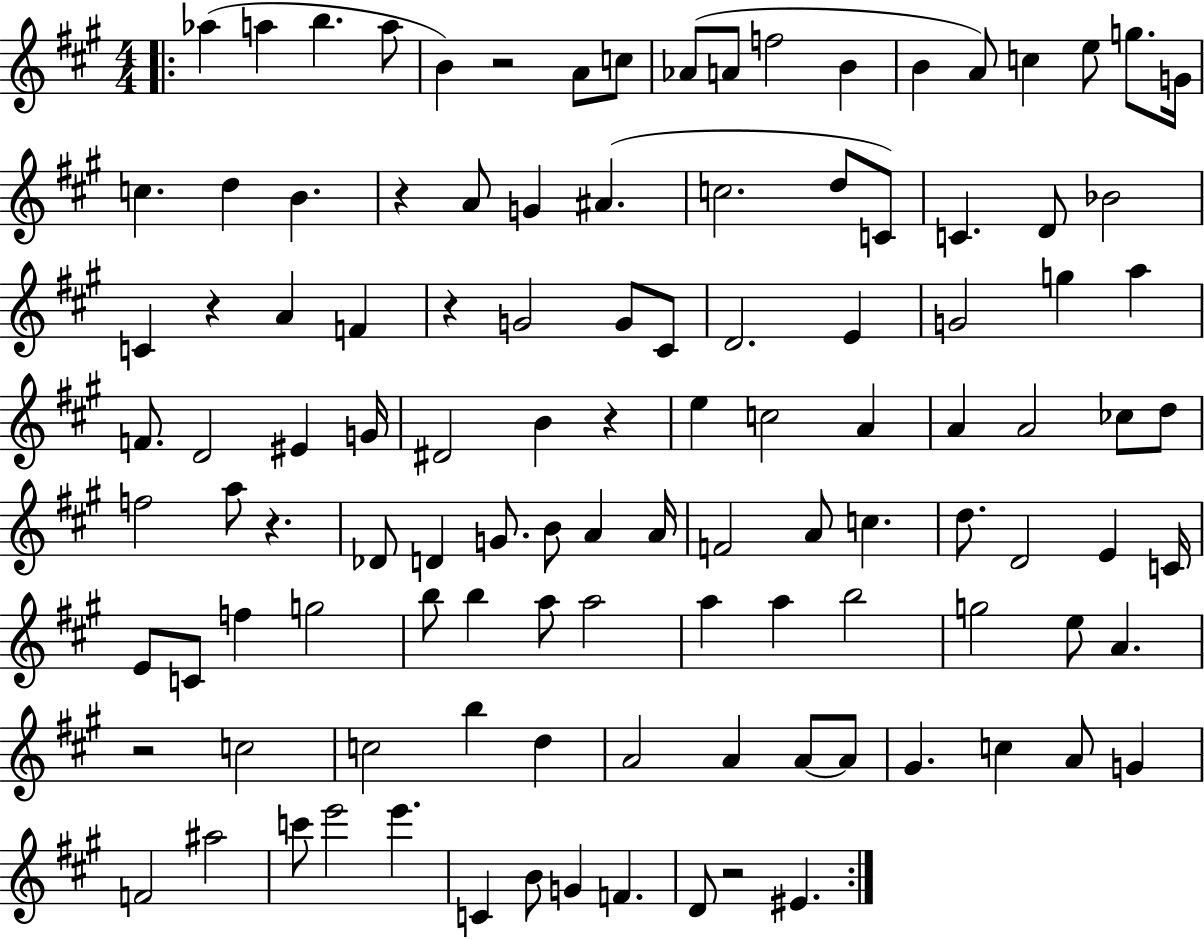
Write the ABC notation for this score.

X:1
T:
M:4/4
L:1/8
K:A
|: (_a2 =a2 b3 =a | B2) z4 A =c | (_A =A =f4 B2 | B2 A) =c2 e =g3/2 =G/2 |
=c3 d2 B3 | z2 A =G2 (^A3 | =c6 d =C) | =C3 D _B4 |
=C2 z2 A2 =F2 | z2 =G4 =G C | D6 E2 | =G4 =g2 a2 |
=F3/2 D4 ^E2 =G/2 | ^D4 B2 z2 | e2 =c4 A2 | A2 A4 _c d |
=f4 a z3 | _D =D2 =G3/2 B A2 A/2 | =F4 A =c3 | d3/2 D4 E2 =C/2 |
E =C =f2 =g4 | b b2 a a4 | a2 a2 b4 | =g4 e A3 |
z4 =c4 | =c4 b2 d2 | A4 A2 A- A | G3 =c2 A =G2 |
=F4 ^a4 | =c' e'4 e'3 | =C2 B =G2 =F3 | D z4 ^E3 :|